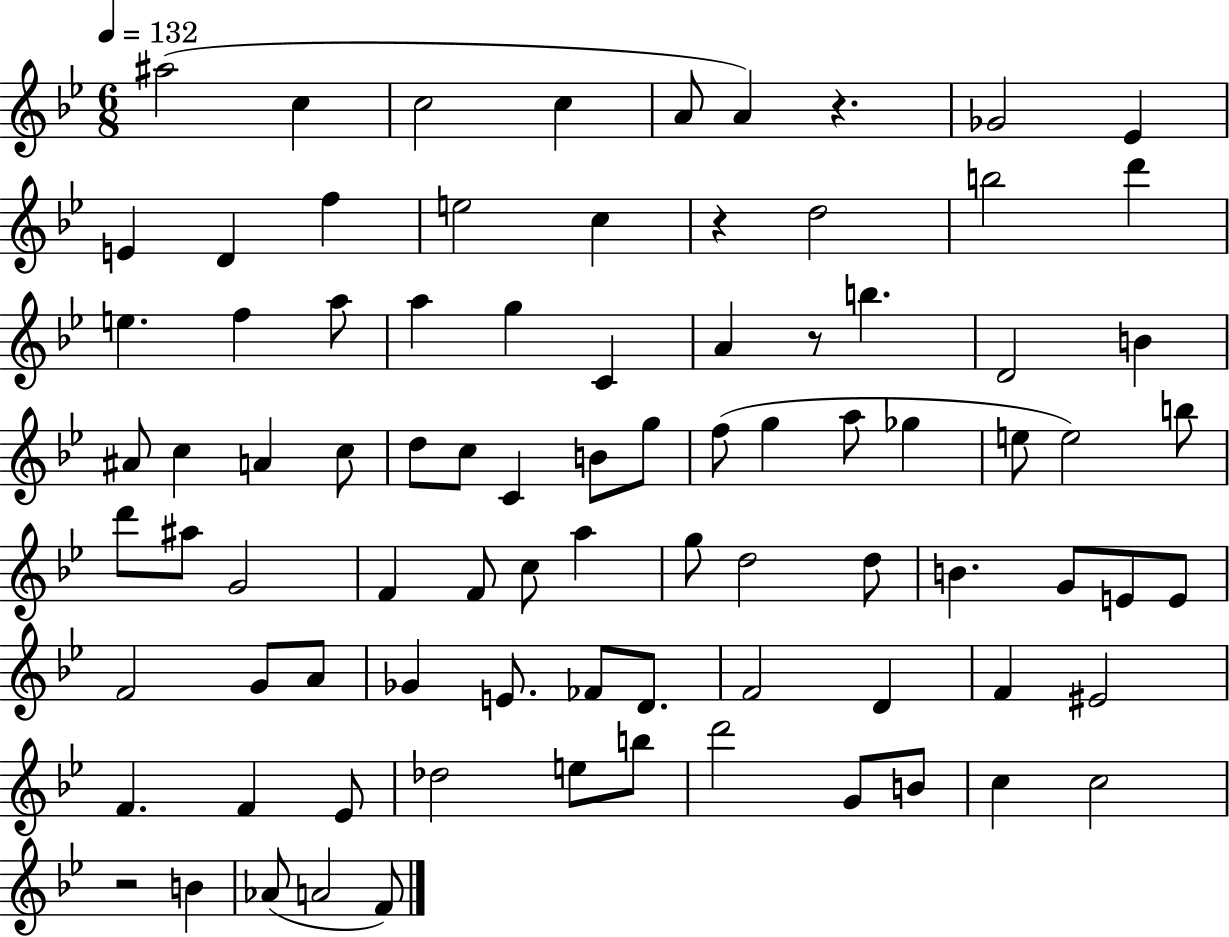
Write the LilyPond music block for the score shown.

{
  \clef treble
  \numericTimeSignature
  \time 6/8
  \key bes \major
  \tempo 4 = 132
  ais''2( c''4 | c''2 c''4 | a'8 a'4) r4. | ges'2 ees'4 | \break e'4 d'4 f''4 | e''2 c''4 | r4 d''2 | b''2 d'''4 | \break e''4. f''4 a''8 | a''4 g''4 c'4 | a'4 r8 b''4. | d'2 b'4 | \break ais'8 c''4 a'4 c''8 | d''8 c''8 c'4 b'8 g''8 | f''8( g''4 a''8 ges''4 | e''8 e''2) b''8 | \break d'''8 ais''8 g'2 | f'4 f'8 c''8 a''4 | g''8 d''2 d''8 | b'4. g'8 e'8 e'8 | \break f'2 g'8 a'8 | ges'4 e'8. fes'8 d'8. | f'2 d'4 | f'4 eis'2 | \break f'4. f'4 ees'8 | des''2 e''8 b''8 | d'''2 g'8 b'8 | c''4 c''2 | \break r2 b'4 | aes'8( a'2 f'8) | \bar "|."
}